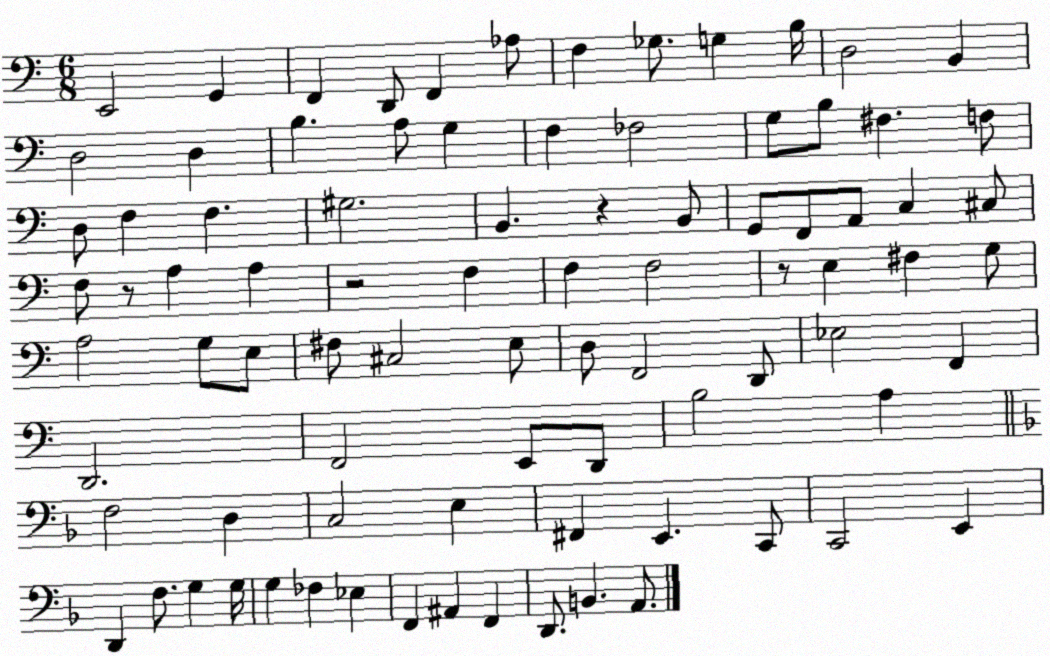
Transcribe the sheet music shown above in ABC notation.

X:1
T:
M:6/8
L:1/8
K:C clef=bass
E,,4 G,,2 | F,,2 D,, F,,2 _A, | F,2 _G,3/2 =G,2 B,/2 | D,4 B,,2 |
D,4 D,2 | B,3 A, G,2 | F,2 _F,4 | G, B, ^F,3 =F, |
D, F,2 F,3 | ^G,6 | B,,3 z2 B,, | G,, F,, A,, C,2 ^C, |
F, z A,2 A,2 | z4 F,2 | F,2 F,4 | z E,2 ^F,2 G, |
A,4 G, E, | ^F, ^C,4 E, | D, F,,4 D,, | _E,4 F,,2 |
D,,6 | F,,4 E,, D,, | B,4 A,2 ||
K:Dm clef=bass
F,4 D,2 | C,4 E,2 | ^F,,2 E,,3 C,, | C,,4 E,,2 |
D,,2 F,3/2 G,2 G,/2 | G,2 _F,2 _E,2 | F,,2 ^A,,2 F,,2 | D,,3/2 =B,,3 A,,3/2 |]